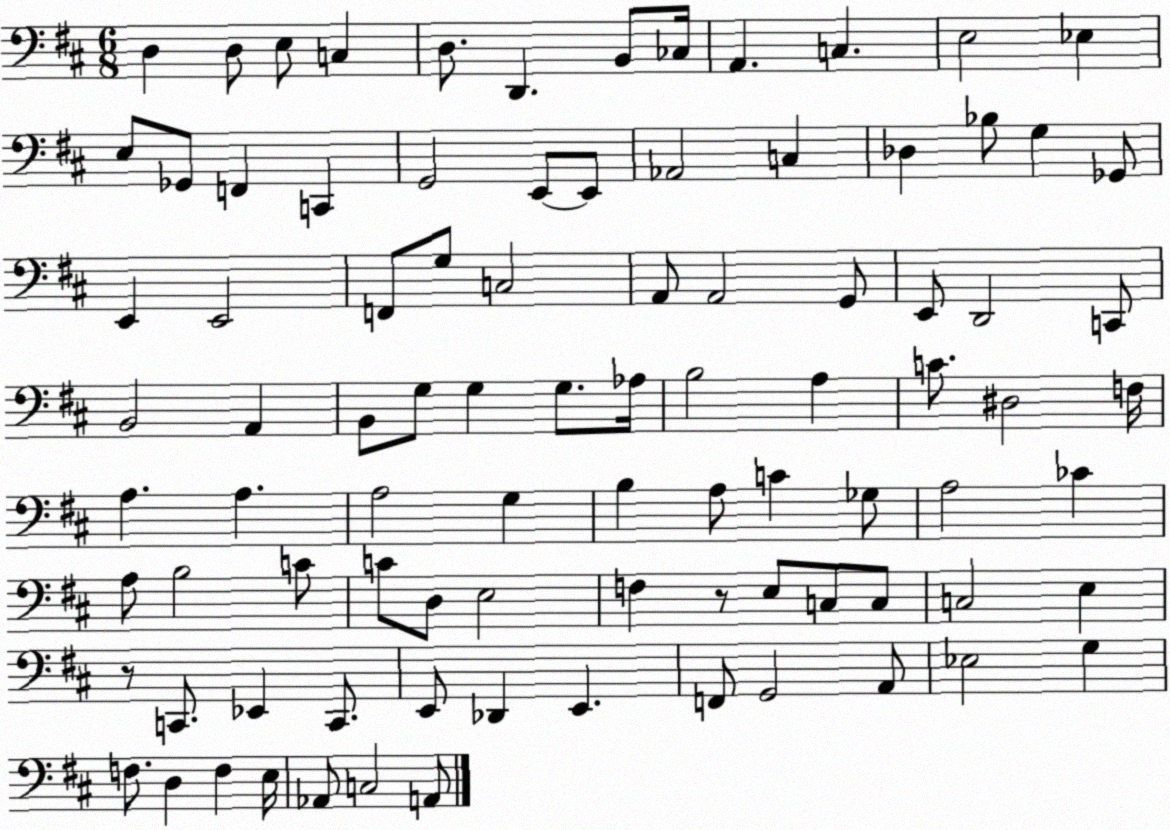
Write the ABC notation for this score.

X:1
T:
M:6/8
L:1/8
K:D clef=bass
D,2 D, E, =C,2 | D,3/2 D,,3 B,, _C,/2 | A,,3 =C,3 | E,4 _E,2 |
E, _G,, =F,,2 =C,,2 | G,,4 E,,- E,, | _A,,4 =C,2 | _D,2 _B, G,2 _G,, |
E,,2 E,,4 | =F,, G, =C,4 | A,, A,,4 G,, | E,, D,,4 =C,, |
B,,4 A,,2 | B,, G, G,2 G,3/2 _A,/2 | B,4 A,2 | =C3/2 ^D,4 =F,/2 |
A,3 A,3 | A,4 G,2 | B,2 A, =C2 _G, | A,4 _C2 |
A, B,4 =C | =C D, E,4 | =F,2 z E, =C, =C, | =C,4 E,2 |
z =C,,3/2 _E,,2 =C,,3/2 | E,, _D,,2 E,,3 | =F,, G,,4 A,, | _E,4 G,2 |
=F,3/2 D,2 =F,2 E,/2 | _A,, =C,4 =A,, |]